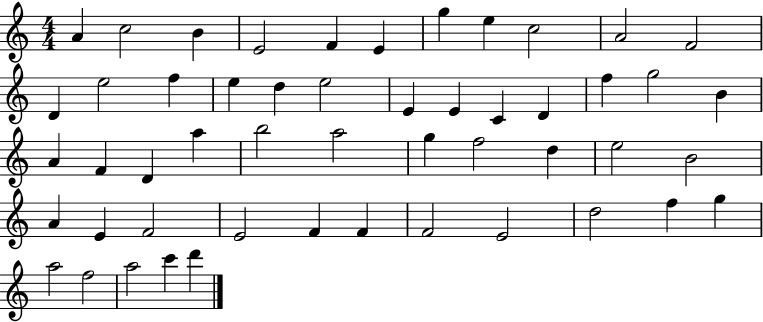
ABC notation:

X:1
T:
M:4/4
L:1/8
K:C
A2 c4 B2 | E4 F2 E2 | g2 e2 c4 | A4 F4 |
D2 e4 f2 | e2 d2 e4 | E2 E2 C2 D2 | f2 g4 B2 |
A2 F2 D2 a2 | b4 a4 | g2 f4 d2 | e4 B4 |
A2 E2 F4 | E4 F2 F2 | F4 E4 | d4 f2 g2 |
a4 f4 | a4 c'2 d'2 |]